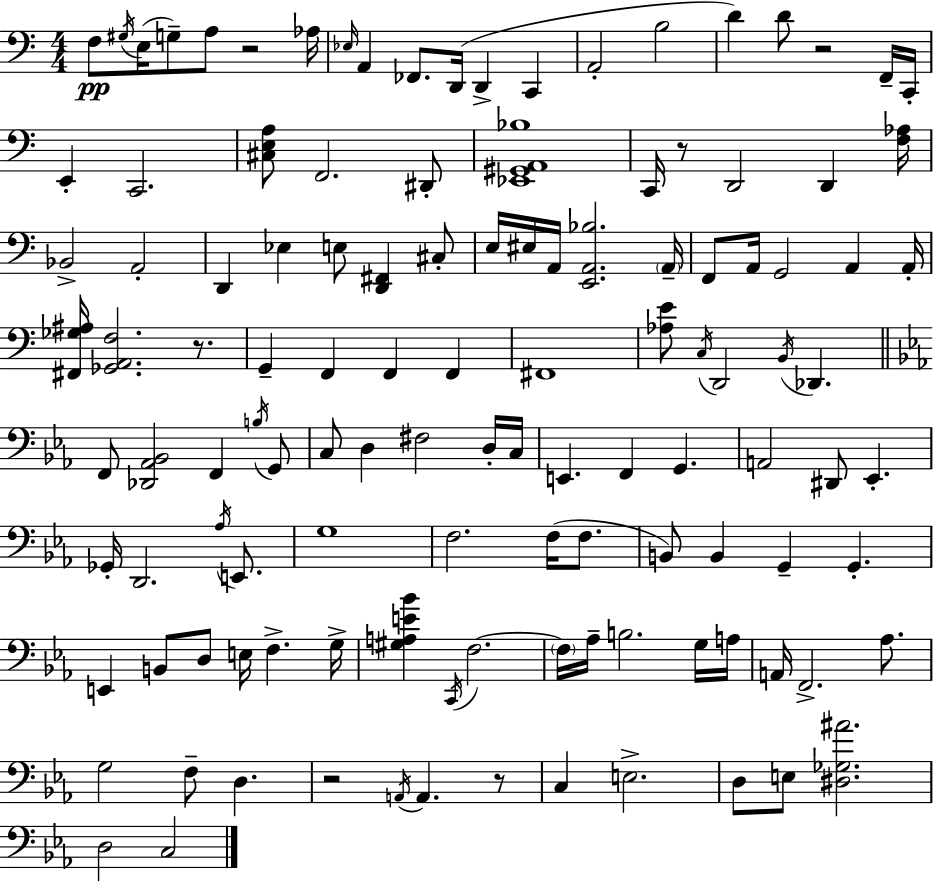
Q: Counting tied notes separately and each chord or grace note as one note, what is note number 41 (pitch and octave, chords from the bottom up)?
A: F2